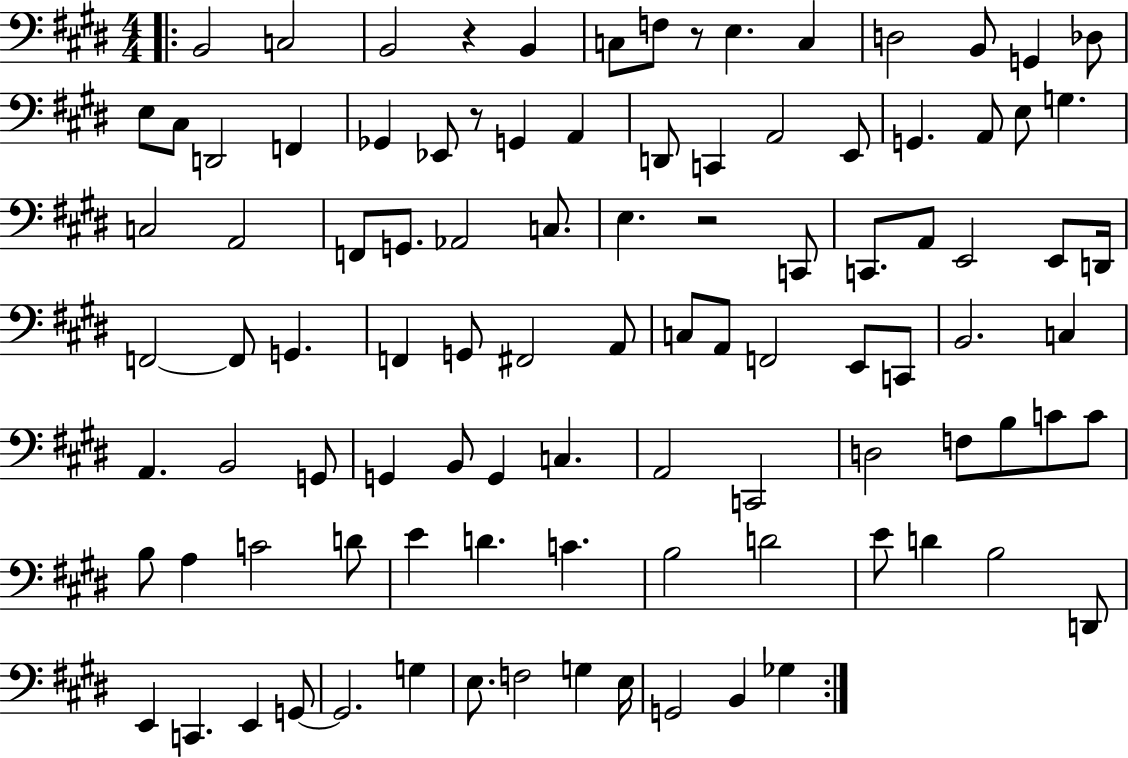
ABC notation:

X:1
T:
M:4/4
L:1/8
K:E clef=bass
|: B,,4 =C,4 | B,,4 z2 B,,2 | =C, =F, z E,3 =C,2 | =D,4 B,, =G,,2 _D, |
E, C, =D,,4 =F,,2 | _G,,2 _E,, z =G,,2 A,,2 | =D,, =C,,2 A,,4 E,, | =G,,3 A,, E, =G,3 |
=C,4 A,,4 | =F,, =G,,3/2 _A,,4 =C,3/2 | E,3 z4 =C,, | =C,,3/2 A,, E,,4 E,, =D,,/2 |
=F,,4- =F,, =G,,3 | =F,,2 =G,, ^F,,4 A,, | =C, A,, =F,,4 E,, =C,, | B,,6 =C,2 |
A,,3 B,,4 =G,, | =G,,2 B,, =G,,2 =C,3 | A,,4 =C,,4 | =D,4 =F, B, =C =C |
B, A,2 =C4 =D | E2 =D3 =C3 | B,4 =D4 | E =D2 B,4 =D,, |
E,,2 =C,,3 E,,2 =G,,- | =G,,6 =G,2 | E,3/2 =F,4 =G,2 E,/2 | =G,,4 B,,2 _G,2 :|